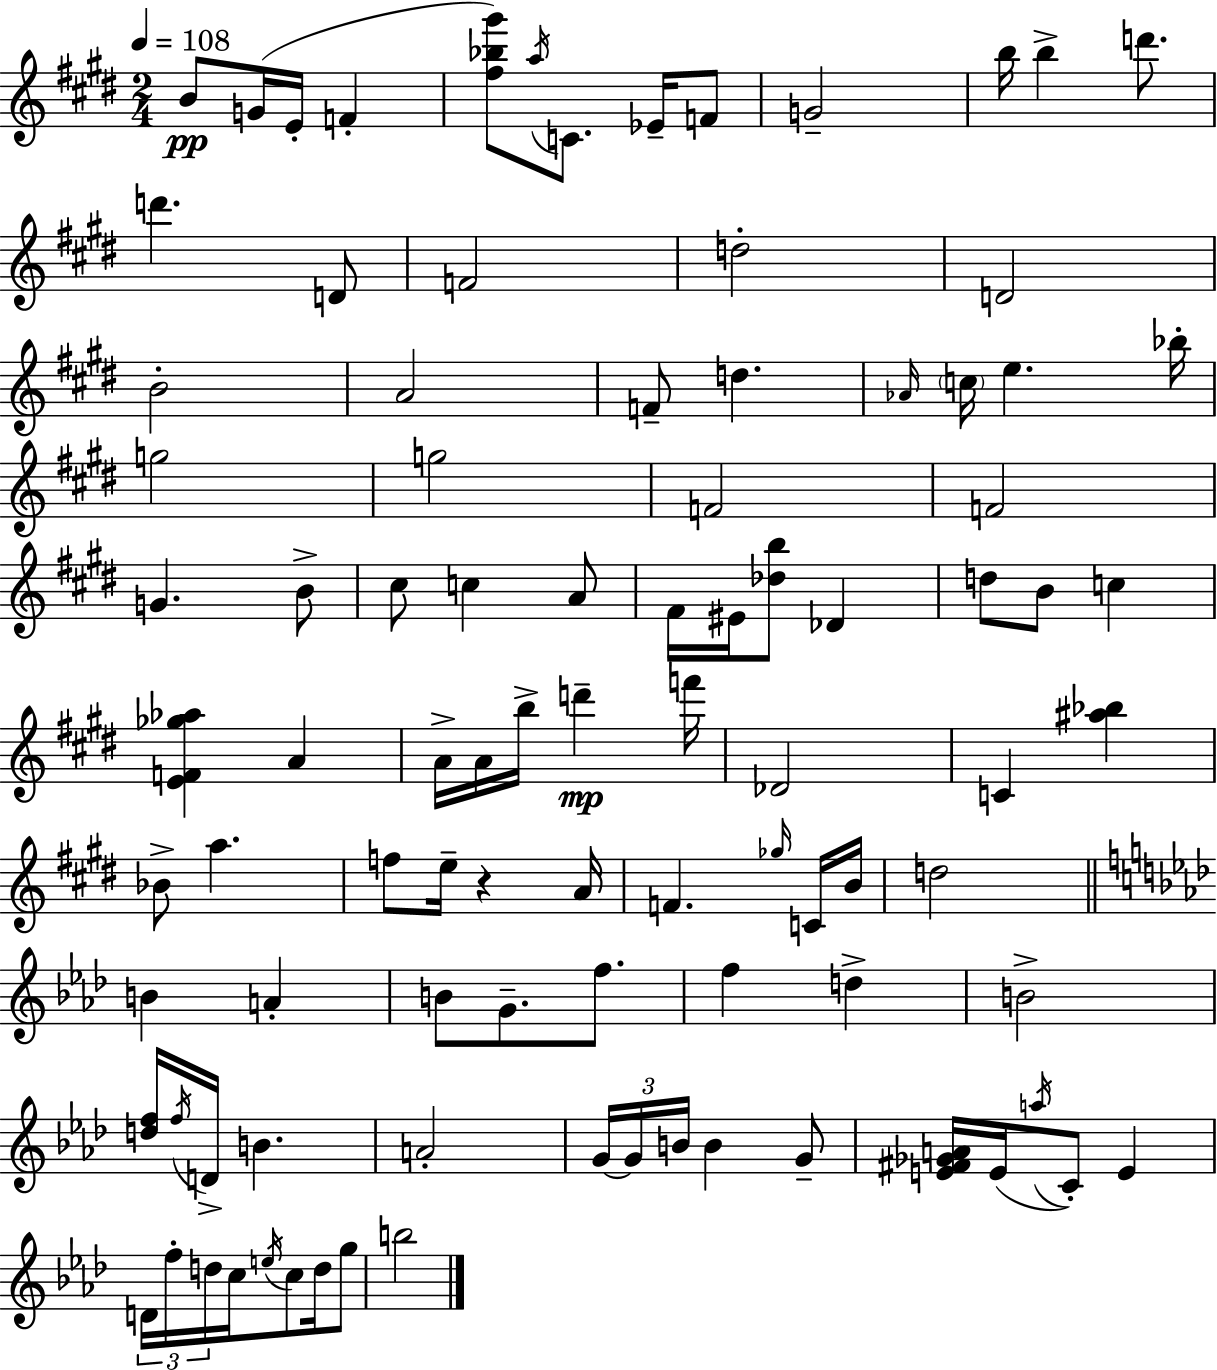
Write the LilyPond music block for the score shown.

{
  \clef treble
  \numericTimeSignature
  \time 2/4
  \key e \major
  \tempo 4 = 108
  b'8\pp g'16( e'16-. f'4-. | <fis'' bes'' gis'''>8) \acciaccatura { a''16 } c'8. ees'16-- f'8 | g'2-- | b''16 b''4-> d'''8. | \break d'''4. d'8 | f'2 | d''2-. | d'2 | \break b'2-. | a'2 | f'8-- d''4. | \grace { aes'16 } \parenthesize c''16 e''4. bes''16-. | \break g''2 | g''2 | f'2 | f'2 | \break g'4. b'8-> | cis''8 c''4 a'8 | fis'16 eis'16 <des'' b''>8 des'4 | d''8 b'8 c''4 | \break <e' f' ges'' aes''>4 a'4 | a'16-> a'16 b''16-> d'''4--\mp f'''16 | des'2 | c'4 <ais'' bes''>4 | \break bes'8-> a''4. | f''8 e''16-- r4 a'16 | f'4. \grace { ges''16 } c'16 b'16 | d''2 | \break \bar "||" \break \key aes \major b'4 a'4-. | b'8 g'8.-- f''8. | f''4 d''4-> | b'2-> | \break <d'' f''>16 \acciaccatura { f''16 } d'16-> b'4. | a'2-. | \tuplet 3/2 { g'16~ g'16 b'16 } b'4 g'8-- | <e' fis' ges' a'>16 e'16( \acciaccatura { a''16 } c'8-.) e'4 | \break \tuplet 3/2 { d'16 f''16-. d''16 } c''16 \acciaccatura { e''16 } c''8 d''16 g''8 | b''2 | \bar "|."
}